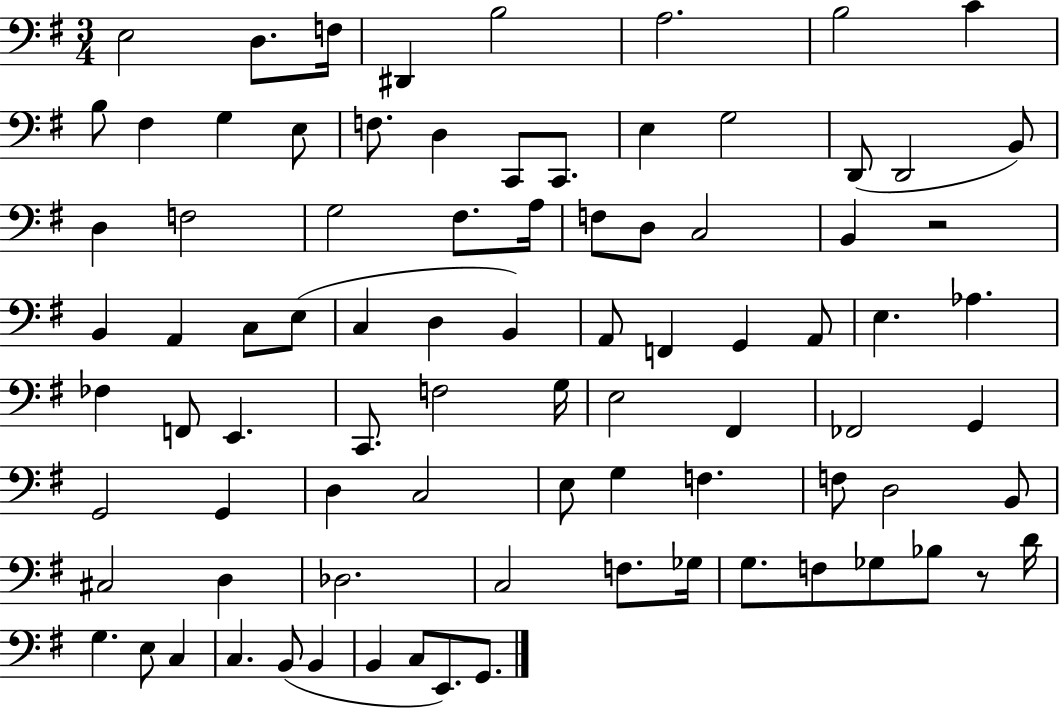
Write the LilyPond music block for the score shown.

{
  \clef bass
  \numericTimeSignature
  \time 3/4
  \key g \major
  e2 d8. f16 | dis,4 b2 | a2. | b2 c'4 | \break b8 fis4 g4 e8 | f8. d4 c,8 c,8. | e4 g2 | d,8( d,2 b,8) | \break d4 f2 | g2 fis8. a16 | f8 d8 c2 | b,4 r2 | \break b,4 a,4 c8 e8( | c4 d4 b,4) | a,8 f,4 g,4 a,8 | e4. aes4. | \break fes4 f,8 e,4. | c,8. f2 g16 | e2 fis,4 | fes,2 g,4 | \break g,2 g,4 | d4 c2 | e8 g4 f4. | f8 d2 b,8 | \break cis2 d4 | des2. | c2 f8. ges16 | g8. f8 ges8 bes8 r8 d'16 | \break g4. e8 c4 | c4. b,8( b,4 | b,4 c8 e,8.) g,8. | \bar "|."
}